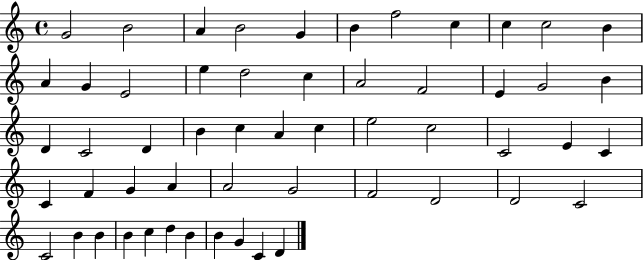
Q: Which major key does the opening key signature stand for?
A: C major